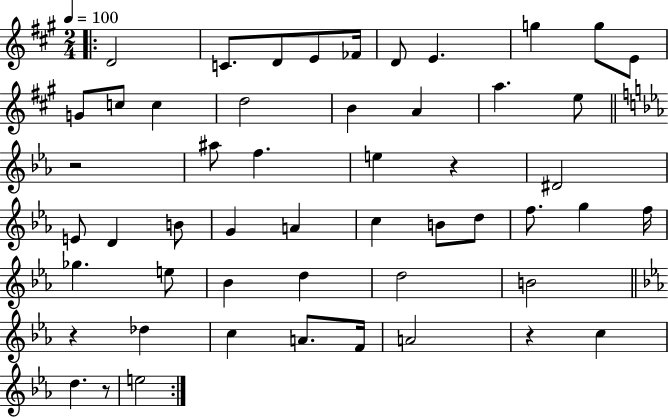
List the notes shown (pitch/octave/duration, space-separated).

D4/h C4/e. D4/e E4/e Fb4/s D4/e E4/q. G5/q G5/e E4/e G4/e C5/e C5/q D5/h B4/q A4/q A5/q. E5/e R/h A#5/e F5/q. E5/q R/q D#4/h E4/e D4/q B4/e G4/q A4/q C5/q B4/e D5/e F5/e. G5/q F5/s Gb5/q. E5/e Bb4/q D5/q D5/h B4/h R/q Db5/q C5/q A4/e. F4/s A4/h R/q C5/q D5/q. R/e E5/h